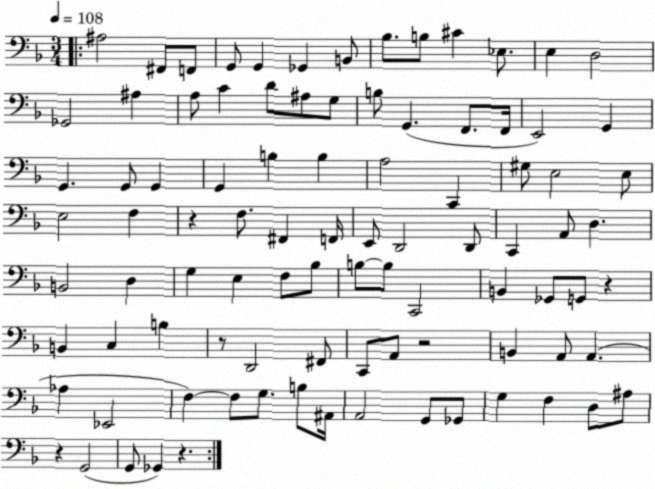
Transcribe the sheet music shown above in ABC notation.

X:1
T:
M:3/4
L:1/8
Q:1/4=108
K:F clef=bass
|: ^A,4 ^F,, =F,, | G,, G,,2 _G,,2 =B,, | B,3/2 =B, ^C2 _E,3/2 | E,2 D,4 |
_G,,4 ^A,2 | A, C2 D ^A, G, | =B, (G,,3 F,,3/2 F,,/2 | E,,4) G,,2 |
G,,3 G,, G,,2 | G,,2 =B,2 =B,2 | A,4 C,,2 | ^G, E,4 E, |
E,4 F,2 | z2 F,3/2 ^F,,2 =F,,/2 | E,, D,,4 D,, | C,,2 A,, D,3 |
=B,,4 D,2 | G,2 E,2 F, B, | =B,- =B, C,,4 | =B,,2 _G,, =G,, z2 |
=B,,2 C,2 =B,2 | z D,,4 ^F,, | C,, A,, z4 | =B,,2 A,, (A,,3 |
_A,2 _E,,4 | F,2-) F, G,3/2 =B, ^A,,/2 | A,,4 G,, _G,, | G,2 F,2 D, ^A, |
z2 (G,,4 | G,, _G,,2) z3 :|